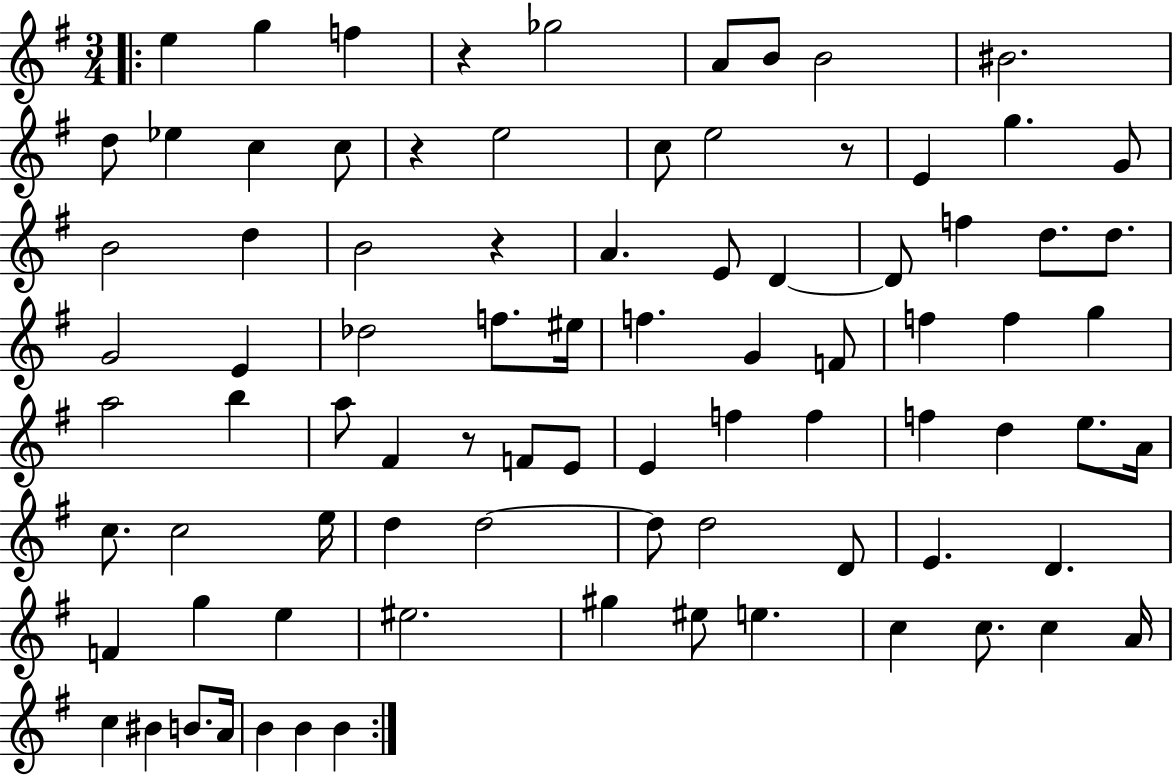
X:1
T:
M:3/4
L:1/8
K:G
|: e2 g2 =f2 | z2 _g4 | A B B4 | ^B6 |
d _e2 c2 c | z2 e4 | c e4 z | E2 g3 G |
B4 d2 | B4 z2 | A3 E D2- | D =f2 d3/2 d3/2 |
G4 E2 | _d4 =f3/2 ^e/2 | =f3 G2 =F | =f2 =f2 g2 |
a4 b2 | a F2 z =F E | E2 =f2 =f2 | =f2 d2 e3/2 A/2 |
c3/2 c4 e/2 | d2 d4- | d d4 D | E3 D3 |
=F2 g2 e2 | ^e6 | ^g2 ^e =e3 | c2 c3/2 c2 A/2 |
c2 ^B2 =B3/2 A/2 | B2 B2 B2 :|